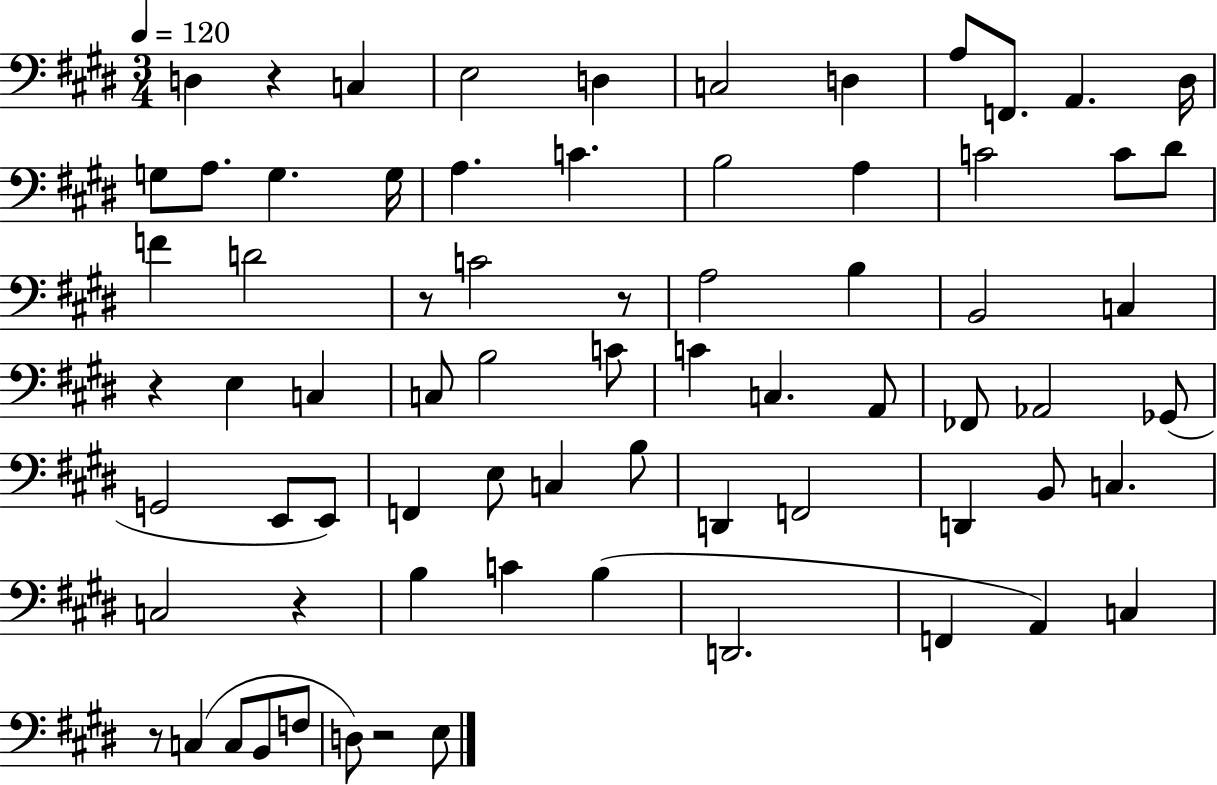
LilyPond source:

{
  \clef bass
  \numericTimeSignature
  \time 3/4
  \key e \major
  \tempo 4 = 120
  d4 r4 c4 | e2 d4 | c2 d4 | a8 f,8. a,4. dis16 | \break g8 a8. g4. g16 | a4. c'4. | b2 a4 | c'2 c'8 dis'8 | \break f'4 d'2 | r8 c'2 r8 | a2 b4 | b,2 c4 | \break r4 e4 c4 | c8 b2 c'8 | c'4 c4. a,8 | fes,8 aes,2 ges,8( | \break g,2 e,8 e,8) | f,4 e8 c4 b8 | d,4 f,2 | d,4 b,8 c4. | \break c2 r4 | b4 c'4 b4( | d,2. | f,4 a,4) c4 | \break r8 c4( c8 b,8 f8 | d8) r2 e8 | \bar "|."
}